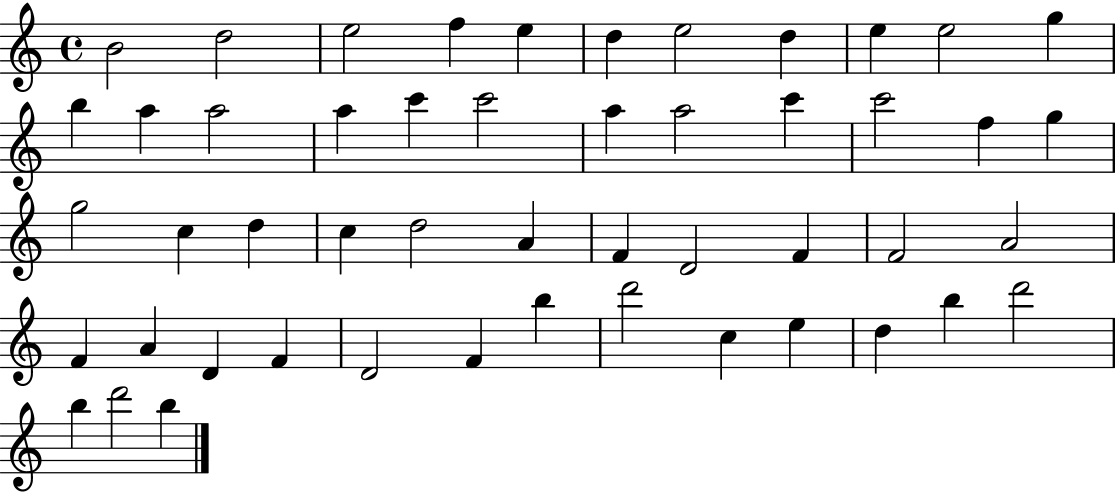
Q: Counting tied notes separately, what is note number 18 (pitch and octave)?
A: A5